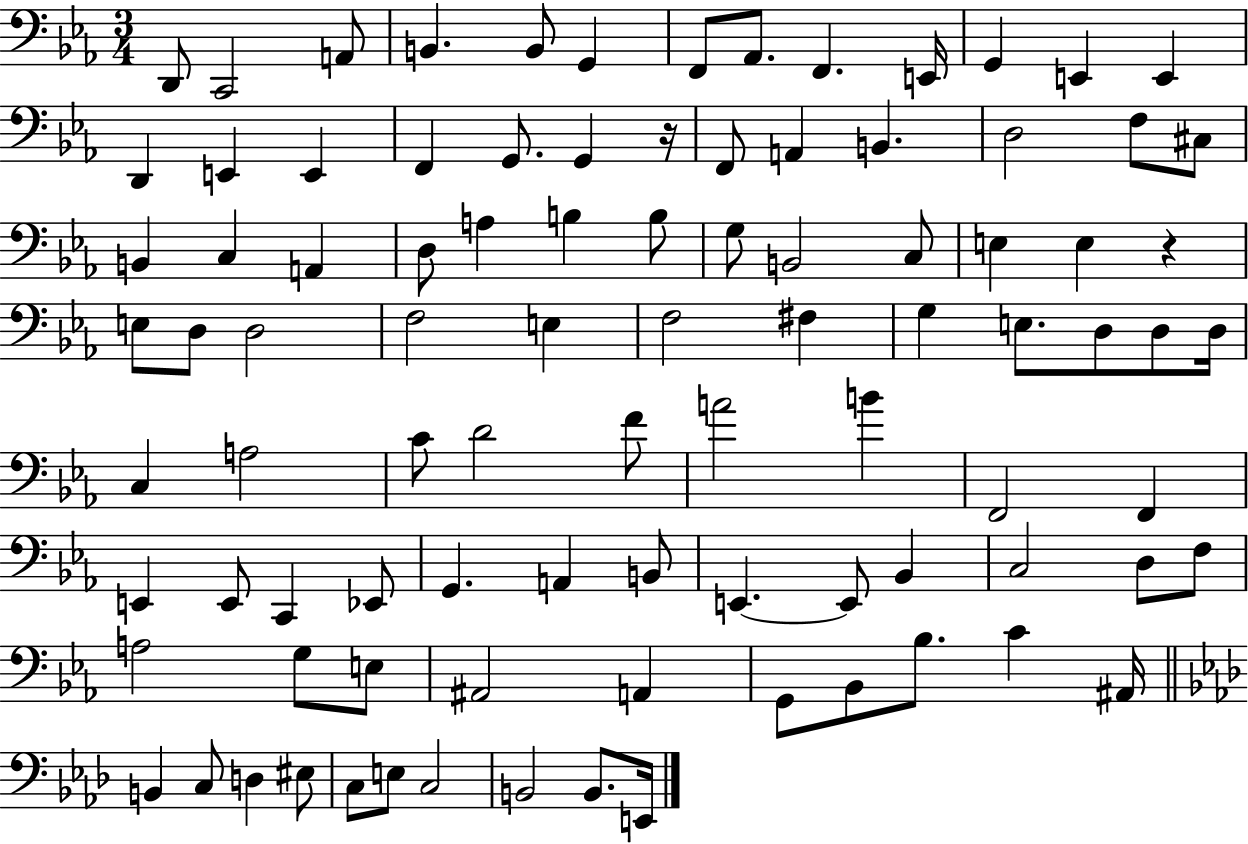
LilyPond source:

{
  \clef bass
  \numericTimeSignature
  \time 3/4
  \key ees \major
  d,8 c,2 a,8 | b,4. b,8 g,4 | f,8 aes,8. f,4. e,16 | g,4 e,4 e,4 | \break d,4 e,4 e,4 | f,4 g,8. g,4 r16 | f,8 a,4 b,4. | d2 f8 cis8 | \break b,4 c4 a,4 | d8 a4 b4 b8 | g8 b,2 c8 | e4 e4 r4 | \break e8 d8 d2 | f2 e4 | f2 fis4 | g4 e8. d8 d8 d16 | \break c4 a2 | c'8 d'2 f'8 | a'2 b'4 | f,2 f,4 | \break e,4 e,8 c,4 ees,8 | g,4. a,4 b,8 | e,4.~ e,8 bes,4 | c2 d8 f8 | \break a2 g8 e8 | ais,2 a,4 | g,8 bes,8 bes8. c'4 ais,16 | \bar "||" \break \key aes \major b,4 c8 d4 eis8 | c8 e8 c2 | b,2 b,8. e,16 | \bar "|."
}